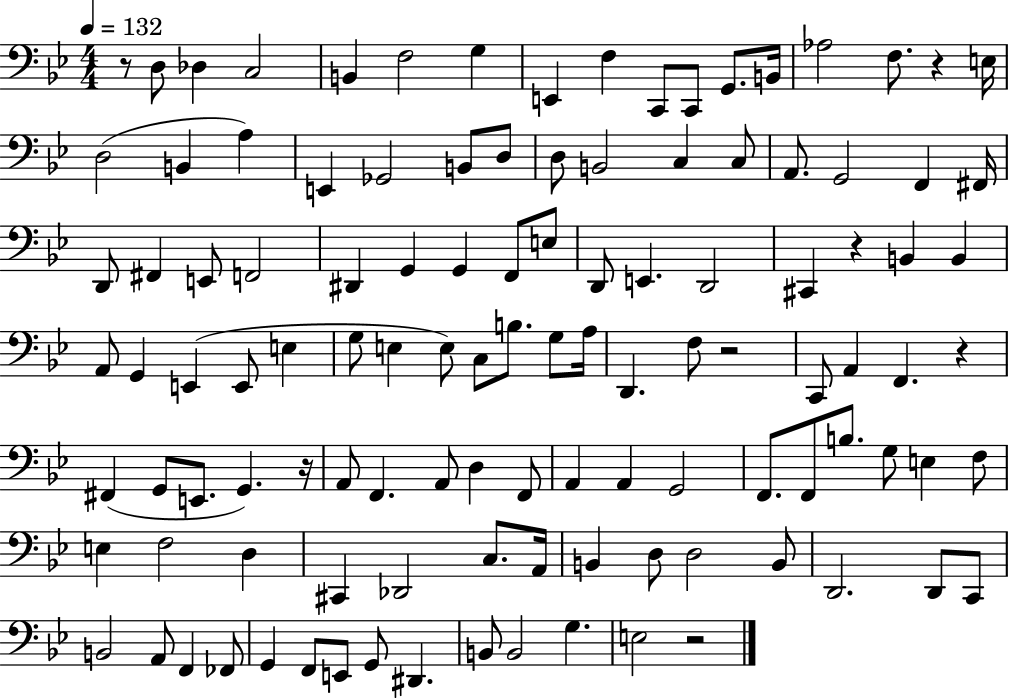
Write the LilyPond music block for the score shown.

{
  \clef bass
  \numericTimeSignature
  \time 4/4
  \key bes \major
  \tempo 4 = 132
  r8 d8 des4 c2 | b,4 f2 g4 | e,4 f4 c,8 c,8 g,8. b,16 | aes2 f8. r4 e16 | \break d2( b,4 a4) | e,4 ges,2 b,8 d8 | d8 b,2 c4 c8 | a,8. g,2 f,4 fis,16 | \break d,8 fis,4 e,8 f,2 | dis,4 g,4 g,4 f,8 e8 | d,8 e,4. d,2 | cis,4 r4 b,4 b,4 | \break a,8 g,4 e,4( e,8 e4 | g8 e4 e8) c8 b8. g8 a16 | d,4. f8 r2 | c,8 a,4 f,4. r4 | \break fis,4( g,8 e,8. g,4.) r16 | a,8 f,4. a,8 d4 f,8 | a,4 a,4 g,2 | f,8. f,8 b8. g8 e4 f8 | \break e4 f2 d4 | cis,4 des,2 c8. a,16 | b,4 d8 d2 b,8 | d,2. d,8 c,8 | \break b,2 a,8 f,4 fes,8 | g,4 f,8 e,8 g,8 dis,4. | b,8 b,2 g4. | e2 r2 | \break \bar "|."
}